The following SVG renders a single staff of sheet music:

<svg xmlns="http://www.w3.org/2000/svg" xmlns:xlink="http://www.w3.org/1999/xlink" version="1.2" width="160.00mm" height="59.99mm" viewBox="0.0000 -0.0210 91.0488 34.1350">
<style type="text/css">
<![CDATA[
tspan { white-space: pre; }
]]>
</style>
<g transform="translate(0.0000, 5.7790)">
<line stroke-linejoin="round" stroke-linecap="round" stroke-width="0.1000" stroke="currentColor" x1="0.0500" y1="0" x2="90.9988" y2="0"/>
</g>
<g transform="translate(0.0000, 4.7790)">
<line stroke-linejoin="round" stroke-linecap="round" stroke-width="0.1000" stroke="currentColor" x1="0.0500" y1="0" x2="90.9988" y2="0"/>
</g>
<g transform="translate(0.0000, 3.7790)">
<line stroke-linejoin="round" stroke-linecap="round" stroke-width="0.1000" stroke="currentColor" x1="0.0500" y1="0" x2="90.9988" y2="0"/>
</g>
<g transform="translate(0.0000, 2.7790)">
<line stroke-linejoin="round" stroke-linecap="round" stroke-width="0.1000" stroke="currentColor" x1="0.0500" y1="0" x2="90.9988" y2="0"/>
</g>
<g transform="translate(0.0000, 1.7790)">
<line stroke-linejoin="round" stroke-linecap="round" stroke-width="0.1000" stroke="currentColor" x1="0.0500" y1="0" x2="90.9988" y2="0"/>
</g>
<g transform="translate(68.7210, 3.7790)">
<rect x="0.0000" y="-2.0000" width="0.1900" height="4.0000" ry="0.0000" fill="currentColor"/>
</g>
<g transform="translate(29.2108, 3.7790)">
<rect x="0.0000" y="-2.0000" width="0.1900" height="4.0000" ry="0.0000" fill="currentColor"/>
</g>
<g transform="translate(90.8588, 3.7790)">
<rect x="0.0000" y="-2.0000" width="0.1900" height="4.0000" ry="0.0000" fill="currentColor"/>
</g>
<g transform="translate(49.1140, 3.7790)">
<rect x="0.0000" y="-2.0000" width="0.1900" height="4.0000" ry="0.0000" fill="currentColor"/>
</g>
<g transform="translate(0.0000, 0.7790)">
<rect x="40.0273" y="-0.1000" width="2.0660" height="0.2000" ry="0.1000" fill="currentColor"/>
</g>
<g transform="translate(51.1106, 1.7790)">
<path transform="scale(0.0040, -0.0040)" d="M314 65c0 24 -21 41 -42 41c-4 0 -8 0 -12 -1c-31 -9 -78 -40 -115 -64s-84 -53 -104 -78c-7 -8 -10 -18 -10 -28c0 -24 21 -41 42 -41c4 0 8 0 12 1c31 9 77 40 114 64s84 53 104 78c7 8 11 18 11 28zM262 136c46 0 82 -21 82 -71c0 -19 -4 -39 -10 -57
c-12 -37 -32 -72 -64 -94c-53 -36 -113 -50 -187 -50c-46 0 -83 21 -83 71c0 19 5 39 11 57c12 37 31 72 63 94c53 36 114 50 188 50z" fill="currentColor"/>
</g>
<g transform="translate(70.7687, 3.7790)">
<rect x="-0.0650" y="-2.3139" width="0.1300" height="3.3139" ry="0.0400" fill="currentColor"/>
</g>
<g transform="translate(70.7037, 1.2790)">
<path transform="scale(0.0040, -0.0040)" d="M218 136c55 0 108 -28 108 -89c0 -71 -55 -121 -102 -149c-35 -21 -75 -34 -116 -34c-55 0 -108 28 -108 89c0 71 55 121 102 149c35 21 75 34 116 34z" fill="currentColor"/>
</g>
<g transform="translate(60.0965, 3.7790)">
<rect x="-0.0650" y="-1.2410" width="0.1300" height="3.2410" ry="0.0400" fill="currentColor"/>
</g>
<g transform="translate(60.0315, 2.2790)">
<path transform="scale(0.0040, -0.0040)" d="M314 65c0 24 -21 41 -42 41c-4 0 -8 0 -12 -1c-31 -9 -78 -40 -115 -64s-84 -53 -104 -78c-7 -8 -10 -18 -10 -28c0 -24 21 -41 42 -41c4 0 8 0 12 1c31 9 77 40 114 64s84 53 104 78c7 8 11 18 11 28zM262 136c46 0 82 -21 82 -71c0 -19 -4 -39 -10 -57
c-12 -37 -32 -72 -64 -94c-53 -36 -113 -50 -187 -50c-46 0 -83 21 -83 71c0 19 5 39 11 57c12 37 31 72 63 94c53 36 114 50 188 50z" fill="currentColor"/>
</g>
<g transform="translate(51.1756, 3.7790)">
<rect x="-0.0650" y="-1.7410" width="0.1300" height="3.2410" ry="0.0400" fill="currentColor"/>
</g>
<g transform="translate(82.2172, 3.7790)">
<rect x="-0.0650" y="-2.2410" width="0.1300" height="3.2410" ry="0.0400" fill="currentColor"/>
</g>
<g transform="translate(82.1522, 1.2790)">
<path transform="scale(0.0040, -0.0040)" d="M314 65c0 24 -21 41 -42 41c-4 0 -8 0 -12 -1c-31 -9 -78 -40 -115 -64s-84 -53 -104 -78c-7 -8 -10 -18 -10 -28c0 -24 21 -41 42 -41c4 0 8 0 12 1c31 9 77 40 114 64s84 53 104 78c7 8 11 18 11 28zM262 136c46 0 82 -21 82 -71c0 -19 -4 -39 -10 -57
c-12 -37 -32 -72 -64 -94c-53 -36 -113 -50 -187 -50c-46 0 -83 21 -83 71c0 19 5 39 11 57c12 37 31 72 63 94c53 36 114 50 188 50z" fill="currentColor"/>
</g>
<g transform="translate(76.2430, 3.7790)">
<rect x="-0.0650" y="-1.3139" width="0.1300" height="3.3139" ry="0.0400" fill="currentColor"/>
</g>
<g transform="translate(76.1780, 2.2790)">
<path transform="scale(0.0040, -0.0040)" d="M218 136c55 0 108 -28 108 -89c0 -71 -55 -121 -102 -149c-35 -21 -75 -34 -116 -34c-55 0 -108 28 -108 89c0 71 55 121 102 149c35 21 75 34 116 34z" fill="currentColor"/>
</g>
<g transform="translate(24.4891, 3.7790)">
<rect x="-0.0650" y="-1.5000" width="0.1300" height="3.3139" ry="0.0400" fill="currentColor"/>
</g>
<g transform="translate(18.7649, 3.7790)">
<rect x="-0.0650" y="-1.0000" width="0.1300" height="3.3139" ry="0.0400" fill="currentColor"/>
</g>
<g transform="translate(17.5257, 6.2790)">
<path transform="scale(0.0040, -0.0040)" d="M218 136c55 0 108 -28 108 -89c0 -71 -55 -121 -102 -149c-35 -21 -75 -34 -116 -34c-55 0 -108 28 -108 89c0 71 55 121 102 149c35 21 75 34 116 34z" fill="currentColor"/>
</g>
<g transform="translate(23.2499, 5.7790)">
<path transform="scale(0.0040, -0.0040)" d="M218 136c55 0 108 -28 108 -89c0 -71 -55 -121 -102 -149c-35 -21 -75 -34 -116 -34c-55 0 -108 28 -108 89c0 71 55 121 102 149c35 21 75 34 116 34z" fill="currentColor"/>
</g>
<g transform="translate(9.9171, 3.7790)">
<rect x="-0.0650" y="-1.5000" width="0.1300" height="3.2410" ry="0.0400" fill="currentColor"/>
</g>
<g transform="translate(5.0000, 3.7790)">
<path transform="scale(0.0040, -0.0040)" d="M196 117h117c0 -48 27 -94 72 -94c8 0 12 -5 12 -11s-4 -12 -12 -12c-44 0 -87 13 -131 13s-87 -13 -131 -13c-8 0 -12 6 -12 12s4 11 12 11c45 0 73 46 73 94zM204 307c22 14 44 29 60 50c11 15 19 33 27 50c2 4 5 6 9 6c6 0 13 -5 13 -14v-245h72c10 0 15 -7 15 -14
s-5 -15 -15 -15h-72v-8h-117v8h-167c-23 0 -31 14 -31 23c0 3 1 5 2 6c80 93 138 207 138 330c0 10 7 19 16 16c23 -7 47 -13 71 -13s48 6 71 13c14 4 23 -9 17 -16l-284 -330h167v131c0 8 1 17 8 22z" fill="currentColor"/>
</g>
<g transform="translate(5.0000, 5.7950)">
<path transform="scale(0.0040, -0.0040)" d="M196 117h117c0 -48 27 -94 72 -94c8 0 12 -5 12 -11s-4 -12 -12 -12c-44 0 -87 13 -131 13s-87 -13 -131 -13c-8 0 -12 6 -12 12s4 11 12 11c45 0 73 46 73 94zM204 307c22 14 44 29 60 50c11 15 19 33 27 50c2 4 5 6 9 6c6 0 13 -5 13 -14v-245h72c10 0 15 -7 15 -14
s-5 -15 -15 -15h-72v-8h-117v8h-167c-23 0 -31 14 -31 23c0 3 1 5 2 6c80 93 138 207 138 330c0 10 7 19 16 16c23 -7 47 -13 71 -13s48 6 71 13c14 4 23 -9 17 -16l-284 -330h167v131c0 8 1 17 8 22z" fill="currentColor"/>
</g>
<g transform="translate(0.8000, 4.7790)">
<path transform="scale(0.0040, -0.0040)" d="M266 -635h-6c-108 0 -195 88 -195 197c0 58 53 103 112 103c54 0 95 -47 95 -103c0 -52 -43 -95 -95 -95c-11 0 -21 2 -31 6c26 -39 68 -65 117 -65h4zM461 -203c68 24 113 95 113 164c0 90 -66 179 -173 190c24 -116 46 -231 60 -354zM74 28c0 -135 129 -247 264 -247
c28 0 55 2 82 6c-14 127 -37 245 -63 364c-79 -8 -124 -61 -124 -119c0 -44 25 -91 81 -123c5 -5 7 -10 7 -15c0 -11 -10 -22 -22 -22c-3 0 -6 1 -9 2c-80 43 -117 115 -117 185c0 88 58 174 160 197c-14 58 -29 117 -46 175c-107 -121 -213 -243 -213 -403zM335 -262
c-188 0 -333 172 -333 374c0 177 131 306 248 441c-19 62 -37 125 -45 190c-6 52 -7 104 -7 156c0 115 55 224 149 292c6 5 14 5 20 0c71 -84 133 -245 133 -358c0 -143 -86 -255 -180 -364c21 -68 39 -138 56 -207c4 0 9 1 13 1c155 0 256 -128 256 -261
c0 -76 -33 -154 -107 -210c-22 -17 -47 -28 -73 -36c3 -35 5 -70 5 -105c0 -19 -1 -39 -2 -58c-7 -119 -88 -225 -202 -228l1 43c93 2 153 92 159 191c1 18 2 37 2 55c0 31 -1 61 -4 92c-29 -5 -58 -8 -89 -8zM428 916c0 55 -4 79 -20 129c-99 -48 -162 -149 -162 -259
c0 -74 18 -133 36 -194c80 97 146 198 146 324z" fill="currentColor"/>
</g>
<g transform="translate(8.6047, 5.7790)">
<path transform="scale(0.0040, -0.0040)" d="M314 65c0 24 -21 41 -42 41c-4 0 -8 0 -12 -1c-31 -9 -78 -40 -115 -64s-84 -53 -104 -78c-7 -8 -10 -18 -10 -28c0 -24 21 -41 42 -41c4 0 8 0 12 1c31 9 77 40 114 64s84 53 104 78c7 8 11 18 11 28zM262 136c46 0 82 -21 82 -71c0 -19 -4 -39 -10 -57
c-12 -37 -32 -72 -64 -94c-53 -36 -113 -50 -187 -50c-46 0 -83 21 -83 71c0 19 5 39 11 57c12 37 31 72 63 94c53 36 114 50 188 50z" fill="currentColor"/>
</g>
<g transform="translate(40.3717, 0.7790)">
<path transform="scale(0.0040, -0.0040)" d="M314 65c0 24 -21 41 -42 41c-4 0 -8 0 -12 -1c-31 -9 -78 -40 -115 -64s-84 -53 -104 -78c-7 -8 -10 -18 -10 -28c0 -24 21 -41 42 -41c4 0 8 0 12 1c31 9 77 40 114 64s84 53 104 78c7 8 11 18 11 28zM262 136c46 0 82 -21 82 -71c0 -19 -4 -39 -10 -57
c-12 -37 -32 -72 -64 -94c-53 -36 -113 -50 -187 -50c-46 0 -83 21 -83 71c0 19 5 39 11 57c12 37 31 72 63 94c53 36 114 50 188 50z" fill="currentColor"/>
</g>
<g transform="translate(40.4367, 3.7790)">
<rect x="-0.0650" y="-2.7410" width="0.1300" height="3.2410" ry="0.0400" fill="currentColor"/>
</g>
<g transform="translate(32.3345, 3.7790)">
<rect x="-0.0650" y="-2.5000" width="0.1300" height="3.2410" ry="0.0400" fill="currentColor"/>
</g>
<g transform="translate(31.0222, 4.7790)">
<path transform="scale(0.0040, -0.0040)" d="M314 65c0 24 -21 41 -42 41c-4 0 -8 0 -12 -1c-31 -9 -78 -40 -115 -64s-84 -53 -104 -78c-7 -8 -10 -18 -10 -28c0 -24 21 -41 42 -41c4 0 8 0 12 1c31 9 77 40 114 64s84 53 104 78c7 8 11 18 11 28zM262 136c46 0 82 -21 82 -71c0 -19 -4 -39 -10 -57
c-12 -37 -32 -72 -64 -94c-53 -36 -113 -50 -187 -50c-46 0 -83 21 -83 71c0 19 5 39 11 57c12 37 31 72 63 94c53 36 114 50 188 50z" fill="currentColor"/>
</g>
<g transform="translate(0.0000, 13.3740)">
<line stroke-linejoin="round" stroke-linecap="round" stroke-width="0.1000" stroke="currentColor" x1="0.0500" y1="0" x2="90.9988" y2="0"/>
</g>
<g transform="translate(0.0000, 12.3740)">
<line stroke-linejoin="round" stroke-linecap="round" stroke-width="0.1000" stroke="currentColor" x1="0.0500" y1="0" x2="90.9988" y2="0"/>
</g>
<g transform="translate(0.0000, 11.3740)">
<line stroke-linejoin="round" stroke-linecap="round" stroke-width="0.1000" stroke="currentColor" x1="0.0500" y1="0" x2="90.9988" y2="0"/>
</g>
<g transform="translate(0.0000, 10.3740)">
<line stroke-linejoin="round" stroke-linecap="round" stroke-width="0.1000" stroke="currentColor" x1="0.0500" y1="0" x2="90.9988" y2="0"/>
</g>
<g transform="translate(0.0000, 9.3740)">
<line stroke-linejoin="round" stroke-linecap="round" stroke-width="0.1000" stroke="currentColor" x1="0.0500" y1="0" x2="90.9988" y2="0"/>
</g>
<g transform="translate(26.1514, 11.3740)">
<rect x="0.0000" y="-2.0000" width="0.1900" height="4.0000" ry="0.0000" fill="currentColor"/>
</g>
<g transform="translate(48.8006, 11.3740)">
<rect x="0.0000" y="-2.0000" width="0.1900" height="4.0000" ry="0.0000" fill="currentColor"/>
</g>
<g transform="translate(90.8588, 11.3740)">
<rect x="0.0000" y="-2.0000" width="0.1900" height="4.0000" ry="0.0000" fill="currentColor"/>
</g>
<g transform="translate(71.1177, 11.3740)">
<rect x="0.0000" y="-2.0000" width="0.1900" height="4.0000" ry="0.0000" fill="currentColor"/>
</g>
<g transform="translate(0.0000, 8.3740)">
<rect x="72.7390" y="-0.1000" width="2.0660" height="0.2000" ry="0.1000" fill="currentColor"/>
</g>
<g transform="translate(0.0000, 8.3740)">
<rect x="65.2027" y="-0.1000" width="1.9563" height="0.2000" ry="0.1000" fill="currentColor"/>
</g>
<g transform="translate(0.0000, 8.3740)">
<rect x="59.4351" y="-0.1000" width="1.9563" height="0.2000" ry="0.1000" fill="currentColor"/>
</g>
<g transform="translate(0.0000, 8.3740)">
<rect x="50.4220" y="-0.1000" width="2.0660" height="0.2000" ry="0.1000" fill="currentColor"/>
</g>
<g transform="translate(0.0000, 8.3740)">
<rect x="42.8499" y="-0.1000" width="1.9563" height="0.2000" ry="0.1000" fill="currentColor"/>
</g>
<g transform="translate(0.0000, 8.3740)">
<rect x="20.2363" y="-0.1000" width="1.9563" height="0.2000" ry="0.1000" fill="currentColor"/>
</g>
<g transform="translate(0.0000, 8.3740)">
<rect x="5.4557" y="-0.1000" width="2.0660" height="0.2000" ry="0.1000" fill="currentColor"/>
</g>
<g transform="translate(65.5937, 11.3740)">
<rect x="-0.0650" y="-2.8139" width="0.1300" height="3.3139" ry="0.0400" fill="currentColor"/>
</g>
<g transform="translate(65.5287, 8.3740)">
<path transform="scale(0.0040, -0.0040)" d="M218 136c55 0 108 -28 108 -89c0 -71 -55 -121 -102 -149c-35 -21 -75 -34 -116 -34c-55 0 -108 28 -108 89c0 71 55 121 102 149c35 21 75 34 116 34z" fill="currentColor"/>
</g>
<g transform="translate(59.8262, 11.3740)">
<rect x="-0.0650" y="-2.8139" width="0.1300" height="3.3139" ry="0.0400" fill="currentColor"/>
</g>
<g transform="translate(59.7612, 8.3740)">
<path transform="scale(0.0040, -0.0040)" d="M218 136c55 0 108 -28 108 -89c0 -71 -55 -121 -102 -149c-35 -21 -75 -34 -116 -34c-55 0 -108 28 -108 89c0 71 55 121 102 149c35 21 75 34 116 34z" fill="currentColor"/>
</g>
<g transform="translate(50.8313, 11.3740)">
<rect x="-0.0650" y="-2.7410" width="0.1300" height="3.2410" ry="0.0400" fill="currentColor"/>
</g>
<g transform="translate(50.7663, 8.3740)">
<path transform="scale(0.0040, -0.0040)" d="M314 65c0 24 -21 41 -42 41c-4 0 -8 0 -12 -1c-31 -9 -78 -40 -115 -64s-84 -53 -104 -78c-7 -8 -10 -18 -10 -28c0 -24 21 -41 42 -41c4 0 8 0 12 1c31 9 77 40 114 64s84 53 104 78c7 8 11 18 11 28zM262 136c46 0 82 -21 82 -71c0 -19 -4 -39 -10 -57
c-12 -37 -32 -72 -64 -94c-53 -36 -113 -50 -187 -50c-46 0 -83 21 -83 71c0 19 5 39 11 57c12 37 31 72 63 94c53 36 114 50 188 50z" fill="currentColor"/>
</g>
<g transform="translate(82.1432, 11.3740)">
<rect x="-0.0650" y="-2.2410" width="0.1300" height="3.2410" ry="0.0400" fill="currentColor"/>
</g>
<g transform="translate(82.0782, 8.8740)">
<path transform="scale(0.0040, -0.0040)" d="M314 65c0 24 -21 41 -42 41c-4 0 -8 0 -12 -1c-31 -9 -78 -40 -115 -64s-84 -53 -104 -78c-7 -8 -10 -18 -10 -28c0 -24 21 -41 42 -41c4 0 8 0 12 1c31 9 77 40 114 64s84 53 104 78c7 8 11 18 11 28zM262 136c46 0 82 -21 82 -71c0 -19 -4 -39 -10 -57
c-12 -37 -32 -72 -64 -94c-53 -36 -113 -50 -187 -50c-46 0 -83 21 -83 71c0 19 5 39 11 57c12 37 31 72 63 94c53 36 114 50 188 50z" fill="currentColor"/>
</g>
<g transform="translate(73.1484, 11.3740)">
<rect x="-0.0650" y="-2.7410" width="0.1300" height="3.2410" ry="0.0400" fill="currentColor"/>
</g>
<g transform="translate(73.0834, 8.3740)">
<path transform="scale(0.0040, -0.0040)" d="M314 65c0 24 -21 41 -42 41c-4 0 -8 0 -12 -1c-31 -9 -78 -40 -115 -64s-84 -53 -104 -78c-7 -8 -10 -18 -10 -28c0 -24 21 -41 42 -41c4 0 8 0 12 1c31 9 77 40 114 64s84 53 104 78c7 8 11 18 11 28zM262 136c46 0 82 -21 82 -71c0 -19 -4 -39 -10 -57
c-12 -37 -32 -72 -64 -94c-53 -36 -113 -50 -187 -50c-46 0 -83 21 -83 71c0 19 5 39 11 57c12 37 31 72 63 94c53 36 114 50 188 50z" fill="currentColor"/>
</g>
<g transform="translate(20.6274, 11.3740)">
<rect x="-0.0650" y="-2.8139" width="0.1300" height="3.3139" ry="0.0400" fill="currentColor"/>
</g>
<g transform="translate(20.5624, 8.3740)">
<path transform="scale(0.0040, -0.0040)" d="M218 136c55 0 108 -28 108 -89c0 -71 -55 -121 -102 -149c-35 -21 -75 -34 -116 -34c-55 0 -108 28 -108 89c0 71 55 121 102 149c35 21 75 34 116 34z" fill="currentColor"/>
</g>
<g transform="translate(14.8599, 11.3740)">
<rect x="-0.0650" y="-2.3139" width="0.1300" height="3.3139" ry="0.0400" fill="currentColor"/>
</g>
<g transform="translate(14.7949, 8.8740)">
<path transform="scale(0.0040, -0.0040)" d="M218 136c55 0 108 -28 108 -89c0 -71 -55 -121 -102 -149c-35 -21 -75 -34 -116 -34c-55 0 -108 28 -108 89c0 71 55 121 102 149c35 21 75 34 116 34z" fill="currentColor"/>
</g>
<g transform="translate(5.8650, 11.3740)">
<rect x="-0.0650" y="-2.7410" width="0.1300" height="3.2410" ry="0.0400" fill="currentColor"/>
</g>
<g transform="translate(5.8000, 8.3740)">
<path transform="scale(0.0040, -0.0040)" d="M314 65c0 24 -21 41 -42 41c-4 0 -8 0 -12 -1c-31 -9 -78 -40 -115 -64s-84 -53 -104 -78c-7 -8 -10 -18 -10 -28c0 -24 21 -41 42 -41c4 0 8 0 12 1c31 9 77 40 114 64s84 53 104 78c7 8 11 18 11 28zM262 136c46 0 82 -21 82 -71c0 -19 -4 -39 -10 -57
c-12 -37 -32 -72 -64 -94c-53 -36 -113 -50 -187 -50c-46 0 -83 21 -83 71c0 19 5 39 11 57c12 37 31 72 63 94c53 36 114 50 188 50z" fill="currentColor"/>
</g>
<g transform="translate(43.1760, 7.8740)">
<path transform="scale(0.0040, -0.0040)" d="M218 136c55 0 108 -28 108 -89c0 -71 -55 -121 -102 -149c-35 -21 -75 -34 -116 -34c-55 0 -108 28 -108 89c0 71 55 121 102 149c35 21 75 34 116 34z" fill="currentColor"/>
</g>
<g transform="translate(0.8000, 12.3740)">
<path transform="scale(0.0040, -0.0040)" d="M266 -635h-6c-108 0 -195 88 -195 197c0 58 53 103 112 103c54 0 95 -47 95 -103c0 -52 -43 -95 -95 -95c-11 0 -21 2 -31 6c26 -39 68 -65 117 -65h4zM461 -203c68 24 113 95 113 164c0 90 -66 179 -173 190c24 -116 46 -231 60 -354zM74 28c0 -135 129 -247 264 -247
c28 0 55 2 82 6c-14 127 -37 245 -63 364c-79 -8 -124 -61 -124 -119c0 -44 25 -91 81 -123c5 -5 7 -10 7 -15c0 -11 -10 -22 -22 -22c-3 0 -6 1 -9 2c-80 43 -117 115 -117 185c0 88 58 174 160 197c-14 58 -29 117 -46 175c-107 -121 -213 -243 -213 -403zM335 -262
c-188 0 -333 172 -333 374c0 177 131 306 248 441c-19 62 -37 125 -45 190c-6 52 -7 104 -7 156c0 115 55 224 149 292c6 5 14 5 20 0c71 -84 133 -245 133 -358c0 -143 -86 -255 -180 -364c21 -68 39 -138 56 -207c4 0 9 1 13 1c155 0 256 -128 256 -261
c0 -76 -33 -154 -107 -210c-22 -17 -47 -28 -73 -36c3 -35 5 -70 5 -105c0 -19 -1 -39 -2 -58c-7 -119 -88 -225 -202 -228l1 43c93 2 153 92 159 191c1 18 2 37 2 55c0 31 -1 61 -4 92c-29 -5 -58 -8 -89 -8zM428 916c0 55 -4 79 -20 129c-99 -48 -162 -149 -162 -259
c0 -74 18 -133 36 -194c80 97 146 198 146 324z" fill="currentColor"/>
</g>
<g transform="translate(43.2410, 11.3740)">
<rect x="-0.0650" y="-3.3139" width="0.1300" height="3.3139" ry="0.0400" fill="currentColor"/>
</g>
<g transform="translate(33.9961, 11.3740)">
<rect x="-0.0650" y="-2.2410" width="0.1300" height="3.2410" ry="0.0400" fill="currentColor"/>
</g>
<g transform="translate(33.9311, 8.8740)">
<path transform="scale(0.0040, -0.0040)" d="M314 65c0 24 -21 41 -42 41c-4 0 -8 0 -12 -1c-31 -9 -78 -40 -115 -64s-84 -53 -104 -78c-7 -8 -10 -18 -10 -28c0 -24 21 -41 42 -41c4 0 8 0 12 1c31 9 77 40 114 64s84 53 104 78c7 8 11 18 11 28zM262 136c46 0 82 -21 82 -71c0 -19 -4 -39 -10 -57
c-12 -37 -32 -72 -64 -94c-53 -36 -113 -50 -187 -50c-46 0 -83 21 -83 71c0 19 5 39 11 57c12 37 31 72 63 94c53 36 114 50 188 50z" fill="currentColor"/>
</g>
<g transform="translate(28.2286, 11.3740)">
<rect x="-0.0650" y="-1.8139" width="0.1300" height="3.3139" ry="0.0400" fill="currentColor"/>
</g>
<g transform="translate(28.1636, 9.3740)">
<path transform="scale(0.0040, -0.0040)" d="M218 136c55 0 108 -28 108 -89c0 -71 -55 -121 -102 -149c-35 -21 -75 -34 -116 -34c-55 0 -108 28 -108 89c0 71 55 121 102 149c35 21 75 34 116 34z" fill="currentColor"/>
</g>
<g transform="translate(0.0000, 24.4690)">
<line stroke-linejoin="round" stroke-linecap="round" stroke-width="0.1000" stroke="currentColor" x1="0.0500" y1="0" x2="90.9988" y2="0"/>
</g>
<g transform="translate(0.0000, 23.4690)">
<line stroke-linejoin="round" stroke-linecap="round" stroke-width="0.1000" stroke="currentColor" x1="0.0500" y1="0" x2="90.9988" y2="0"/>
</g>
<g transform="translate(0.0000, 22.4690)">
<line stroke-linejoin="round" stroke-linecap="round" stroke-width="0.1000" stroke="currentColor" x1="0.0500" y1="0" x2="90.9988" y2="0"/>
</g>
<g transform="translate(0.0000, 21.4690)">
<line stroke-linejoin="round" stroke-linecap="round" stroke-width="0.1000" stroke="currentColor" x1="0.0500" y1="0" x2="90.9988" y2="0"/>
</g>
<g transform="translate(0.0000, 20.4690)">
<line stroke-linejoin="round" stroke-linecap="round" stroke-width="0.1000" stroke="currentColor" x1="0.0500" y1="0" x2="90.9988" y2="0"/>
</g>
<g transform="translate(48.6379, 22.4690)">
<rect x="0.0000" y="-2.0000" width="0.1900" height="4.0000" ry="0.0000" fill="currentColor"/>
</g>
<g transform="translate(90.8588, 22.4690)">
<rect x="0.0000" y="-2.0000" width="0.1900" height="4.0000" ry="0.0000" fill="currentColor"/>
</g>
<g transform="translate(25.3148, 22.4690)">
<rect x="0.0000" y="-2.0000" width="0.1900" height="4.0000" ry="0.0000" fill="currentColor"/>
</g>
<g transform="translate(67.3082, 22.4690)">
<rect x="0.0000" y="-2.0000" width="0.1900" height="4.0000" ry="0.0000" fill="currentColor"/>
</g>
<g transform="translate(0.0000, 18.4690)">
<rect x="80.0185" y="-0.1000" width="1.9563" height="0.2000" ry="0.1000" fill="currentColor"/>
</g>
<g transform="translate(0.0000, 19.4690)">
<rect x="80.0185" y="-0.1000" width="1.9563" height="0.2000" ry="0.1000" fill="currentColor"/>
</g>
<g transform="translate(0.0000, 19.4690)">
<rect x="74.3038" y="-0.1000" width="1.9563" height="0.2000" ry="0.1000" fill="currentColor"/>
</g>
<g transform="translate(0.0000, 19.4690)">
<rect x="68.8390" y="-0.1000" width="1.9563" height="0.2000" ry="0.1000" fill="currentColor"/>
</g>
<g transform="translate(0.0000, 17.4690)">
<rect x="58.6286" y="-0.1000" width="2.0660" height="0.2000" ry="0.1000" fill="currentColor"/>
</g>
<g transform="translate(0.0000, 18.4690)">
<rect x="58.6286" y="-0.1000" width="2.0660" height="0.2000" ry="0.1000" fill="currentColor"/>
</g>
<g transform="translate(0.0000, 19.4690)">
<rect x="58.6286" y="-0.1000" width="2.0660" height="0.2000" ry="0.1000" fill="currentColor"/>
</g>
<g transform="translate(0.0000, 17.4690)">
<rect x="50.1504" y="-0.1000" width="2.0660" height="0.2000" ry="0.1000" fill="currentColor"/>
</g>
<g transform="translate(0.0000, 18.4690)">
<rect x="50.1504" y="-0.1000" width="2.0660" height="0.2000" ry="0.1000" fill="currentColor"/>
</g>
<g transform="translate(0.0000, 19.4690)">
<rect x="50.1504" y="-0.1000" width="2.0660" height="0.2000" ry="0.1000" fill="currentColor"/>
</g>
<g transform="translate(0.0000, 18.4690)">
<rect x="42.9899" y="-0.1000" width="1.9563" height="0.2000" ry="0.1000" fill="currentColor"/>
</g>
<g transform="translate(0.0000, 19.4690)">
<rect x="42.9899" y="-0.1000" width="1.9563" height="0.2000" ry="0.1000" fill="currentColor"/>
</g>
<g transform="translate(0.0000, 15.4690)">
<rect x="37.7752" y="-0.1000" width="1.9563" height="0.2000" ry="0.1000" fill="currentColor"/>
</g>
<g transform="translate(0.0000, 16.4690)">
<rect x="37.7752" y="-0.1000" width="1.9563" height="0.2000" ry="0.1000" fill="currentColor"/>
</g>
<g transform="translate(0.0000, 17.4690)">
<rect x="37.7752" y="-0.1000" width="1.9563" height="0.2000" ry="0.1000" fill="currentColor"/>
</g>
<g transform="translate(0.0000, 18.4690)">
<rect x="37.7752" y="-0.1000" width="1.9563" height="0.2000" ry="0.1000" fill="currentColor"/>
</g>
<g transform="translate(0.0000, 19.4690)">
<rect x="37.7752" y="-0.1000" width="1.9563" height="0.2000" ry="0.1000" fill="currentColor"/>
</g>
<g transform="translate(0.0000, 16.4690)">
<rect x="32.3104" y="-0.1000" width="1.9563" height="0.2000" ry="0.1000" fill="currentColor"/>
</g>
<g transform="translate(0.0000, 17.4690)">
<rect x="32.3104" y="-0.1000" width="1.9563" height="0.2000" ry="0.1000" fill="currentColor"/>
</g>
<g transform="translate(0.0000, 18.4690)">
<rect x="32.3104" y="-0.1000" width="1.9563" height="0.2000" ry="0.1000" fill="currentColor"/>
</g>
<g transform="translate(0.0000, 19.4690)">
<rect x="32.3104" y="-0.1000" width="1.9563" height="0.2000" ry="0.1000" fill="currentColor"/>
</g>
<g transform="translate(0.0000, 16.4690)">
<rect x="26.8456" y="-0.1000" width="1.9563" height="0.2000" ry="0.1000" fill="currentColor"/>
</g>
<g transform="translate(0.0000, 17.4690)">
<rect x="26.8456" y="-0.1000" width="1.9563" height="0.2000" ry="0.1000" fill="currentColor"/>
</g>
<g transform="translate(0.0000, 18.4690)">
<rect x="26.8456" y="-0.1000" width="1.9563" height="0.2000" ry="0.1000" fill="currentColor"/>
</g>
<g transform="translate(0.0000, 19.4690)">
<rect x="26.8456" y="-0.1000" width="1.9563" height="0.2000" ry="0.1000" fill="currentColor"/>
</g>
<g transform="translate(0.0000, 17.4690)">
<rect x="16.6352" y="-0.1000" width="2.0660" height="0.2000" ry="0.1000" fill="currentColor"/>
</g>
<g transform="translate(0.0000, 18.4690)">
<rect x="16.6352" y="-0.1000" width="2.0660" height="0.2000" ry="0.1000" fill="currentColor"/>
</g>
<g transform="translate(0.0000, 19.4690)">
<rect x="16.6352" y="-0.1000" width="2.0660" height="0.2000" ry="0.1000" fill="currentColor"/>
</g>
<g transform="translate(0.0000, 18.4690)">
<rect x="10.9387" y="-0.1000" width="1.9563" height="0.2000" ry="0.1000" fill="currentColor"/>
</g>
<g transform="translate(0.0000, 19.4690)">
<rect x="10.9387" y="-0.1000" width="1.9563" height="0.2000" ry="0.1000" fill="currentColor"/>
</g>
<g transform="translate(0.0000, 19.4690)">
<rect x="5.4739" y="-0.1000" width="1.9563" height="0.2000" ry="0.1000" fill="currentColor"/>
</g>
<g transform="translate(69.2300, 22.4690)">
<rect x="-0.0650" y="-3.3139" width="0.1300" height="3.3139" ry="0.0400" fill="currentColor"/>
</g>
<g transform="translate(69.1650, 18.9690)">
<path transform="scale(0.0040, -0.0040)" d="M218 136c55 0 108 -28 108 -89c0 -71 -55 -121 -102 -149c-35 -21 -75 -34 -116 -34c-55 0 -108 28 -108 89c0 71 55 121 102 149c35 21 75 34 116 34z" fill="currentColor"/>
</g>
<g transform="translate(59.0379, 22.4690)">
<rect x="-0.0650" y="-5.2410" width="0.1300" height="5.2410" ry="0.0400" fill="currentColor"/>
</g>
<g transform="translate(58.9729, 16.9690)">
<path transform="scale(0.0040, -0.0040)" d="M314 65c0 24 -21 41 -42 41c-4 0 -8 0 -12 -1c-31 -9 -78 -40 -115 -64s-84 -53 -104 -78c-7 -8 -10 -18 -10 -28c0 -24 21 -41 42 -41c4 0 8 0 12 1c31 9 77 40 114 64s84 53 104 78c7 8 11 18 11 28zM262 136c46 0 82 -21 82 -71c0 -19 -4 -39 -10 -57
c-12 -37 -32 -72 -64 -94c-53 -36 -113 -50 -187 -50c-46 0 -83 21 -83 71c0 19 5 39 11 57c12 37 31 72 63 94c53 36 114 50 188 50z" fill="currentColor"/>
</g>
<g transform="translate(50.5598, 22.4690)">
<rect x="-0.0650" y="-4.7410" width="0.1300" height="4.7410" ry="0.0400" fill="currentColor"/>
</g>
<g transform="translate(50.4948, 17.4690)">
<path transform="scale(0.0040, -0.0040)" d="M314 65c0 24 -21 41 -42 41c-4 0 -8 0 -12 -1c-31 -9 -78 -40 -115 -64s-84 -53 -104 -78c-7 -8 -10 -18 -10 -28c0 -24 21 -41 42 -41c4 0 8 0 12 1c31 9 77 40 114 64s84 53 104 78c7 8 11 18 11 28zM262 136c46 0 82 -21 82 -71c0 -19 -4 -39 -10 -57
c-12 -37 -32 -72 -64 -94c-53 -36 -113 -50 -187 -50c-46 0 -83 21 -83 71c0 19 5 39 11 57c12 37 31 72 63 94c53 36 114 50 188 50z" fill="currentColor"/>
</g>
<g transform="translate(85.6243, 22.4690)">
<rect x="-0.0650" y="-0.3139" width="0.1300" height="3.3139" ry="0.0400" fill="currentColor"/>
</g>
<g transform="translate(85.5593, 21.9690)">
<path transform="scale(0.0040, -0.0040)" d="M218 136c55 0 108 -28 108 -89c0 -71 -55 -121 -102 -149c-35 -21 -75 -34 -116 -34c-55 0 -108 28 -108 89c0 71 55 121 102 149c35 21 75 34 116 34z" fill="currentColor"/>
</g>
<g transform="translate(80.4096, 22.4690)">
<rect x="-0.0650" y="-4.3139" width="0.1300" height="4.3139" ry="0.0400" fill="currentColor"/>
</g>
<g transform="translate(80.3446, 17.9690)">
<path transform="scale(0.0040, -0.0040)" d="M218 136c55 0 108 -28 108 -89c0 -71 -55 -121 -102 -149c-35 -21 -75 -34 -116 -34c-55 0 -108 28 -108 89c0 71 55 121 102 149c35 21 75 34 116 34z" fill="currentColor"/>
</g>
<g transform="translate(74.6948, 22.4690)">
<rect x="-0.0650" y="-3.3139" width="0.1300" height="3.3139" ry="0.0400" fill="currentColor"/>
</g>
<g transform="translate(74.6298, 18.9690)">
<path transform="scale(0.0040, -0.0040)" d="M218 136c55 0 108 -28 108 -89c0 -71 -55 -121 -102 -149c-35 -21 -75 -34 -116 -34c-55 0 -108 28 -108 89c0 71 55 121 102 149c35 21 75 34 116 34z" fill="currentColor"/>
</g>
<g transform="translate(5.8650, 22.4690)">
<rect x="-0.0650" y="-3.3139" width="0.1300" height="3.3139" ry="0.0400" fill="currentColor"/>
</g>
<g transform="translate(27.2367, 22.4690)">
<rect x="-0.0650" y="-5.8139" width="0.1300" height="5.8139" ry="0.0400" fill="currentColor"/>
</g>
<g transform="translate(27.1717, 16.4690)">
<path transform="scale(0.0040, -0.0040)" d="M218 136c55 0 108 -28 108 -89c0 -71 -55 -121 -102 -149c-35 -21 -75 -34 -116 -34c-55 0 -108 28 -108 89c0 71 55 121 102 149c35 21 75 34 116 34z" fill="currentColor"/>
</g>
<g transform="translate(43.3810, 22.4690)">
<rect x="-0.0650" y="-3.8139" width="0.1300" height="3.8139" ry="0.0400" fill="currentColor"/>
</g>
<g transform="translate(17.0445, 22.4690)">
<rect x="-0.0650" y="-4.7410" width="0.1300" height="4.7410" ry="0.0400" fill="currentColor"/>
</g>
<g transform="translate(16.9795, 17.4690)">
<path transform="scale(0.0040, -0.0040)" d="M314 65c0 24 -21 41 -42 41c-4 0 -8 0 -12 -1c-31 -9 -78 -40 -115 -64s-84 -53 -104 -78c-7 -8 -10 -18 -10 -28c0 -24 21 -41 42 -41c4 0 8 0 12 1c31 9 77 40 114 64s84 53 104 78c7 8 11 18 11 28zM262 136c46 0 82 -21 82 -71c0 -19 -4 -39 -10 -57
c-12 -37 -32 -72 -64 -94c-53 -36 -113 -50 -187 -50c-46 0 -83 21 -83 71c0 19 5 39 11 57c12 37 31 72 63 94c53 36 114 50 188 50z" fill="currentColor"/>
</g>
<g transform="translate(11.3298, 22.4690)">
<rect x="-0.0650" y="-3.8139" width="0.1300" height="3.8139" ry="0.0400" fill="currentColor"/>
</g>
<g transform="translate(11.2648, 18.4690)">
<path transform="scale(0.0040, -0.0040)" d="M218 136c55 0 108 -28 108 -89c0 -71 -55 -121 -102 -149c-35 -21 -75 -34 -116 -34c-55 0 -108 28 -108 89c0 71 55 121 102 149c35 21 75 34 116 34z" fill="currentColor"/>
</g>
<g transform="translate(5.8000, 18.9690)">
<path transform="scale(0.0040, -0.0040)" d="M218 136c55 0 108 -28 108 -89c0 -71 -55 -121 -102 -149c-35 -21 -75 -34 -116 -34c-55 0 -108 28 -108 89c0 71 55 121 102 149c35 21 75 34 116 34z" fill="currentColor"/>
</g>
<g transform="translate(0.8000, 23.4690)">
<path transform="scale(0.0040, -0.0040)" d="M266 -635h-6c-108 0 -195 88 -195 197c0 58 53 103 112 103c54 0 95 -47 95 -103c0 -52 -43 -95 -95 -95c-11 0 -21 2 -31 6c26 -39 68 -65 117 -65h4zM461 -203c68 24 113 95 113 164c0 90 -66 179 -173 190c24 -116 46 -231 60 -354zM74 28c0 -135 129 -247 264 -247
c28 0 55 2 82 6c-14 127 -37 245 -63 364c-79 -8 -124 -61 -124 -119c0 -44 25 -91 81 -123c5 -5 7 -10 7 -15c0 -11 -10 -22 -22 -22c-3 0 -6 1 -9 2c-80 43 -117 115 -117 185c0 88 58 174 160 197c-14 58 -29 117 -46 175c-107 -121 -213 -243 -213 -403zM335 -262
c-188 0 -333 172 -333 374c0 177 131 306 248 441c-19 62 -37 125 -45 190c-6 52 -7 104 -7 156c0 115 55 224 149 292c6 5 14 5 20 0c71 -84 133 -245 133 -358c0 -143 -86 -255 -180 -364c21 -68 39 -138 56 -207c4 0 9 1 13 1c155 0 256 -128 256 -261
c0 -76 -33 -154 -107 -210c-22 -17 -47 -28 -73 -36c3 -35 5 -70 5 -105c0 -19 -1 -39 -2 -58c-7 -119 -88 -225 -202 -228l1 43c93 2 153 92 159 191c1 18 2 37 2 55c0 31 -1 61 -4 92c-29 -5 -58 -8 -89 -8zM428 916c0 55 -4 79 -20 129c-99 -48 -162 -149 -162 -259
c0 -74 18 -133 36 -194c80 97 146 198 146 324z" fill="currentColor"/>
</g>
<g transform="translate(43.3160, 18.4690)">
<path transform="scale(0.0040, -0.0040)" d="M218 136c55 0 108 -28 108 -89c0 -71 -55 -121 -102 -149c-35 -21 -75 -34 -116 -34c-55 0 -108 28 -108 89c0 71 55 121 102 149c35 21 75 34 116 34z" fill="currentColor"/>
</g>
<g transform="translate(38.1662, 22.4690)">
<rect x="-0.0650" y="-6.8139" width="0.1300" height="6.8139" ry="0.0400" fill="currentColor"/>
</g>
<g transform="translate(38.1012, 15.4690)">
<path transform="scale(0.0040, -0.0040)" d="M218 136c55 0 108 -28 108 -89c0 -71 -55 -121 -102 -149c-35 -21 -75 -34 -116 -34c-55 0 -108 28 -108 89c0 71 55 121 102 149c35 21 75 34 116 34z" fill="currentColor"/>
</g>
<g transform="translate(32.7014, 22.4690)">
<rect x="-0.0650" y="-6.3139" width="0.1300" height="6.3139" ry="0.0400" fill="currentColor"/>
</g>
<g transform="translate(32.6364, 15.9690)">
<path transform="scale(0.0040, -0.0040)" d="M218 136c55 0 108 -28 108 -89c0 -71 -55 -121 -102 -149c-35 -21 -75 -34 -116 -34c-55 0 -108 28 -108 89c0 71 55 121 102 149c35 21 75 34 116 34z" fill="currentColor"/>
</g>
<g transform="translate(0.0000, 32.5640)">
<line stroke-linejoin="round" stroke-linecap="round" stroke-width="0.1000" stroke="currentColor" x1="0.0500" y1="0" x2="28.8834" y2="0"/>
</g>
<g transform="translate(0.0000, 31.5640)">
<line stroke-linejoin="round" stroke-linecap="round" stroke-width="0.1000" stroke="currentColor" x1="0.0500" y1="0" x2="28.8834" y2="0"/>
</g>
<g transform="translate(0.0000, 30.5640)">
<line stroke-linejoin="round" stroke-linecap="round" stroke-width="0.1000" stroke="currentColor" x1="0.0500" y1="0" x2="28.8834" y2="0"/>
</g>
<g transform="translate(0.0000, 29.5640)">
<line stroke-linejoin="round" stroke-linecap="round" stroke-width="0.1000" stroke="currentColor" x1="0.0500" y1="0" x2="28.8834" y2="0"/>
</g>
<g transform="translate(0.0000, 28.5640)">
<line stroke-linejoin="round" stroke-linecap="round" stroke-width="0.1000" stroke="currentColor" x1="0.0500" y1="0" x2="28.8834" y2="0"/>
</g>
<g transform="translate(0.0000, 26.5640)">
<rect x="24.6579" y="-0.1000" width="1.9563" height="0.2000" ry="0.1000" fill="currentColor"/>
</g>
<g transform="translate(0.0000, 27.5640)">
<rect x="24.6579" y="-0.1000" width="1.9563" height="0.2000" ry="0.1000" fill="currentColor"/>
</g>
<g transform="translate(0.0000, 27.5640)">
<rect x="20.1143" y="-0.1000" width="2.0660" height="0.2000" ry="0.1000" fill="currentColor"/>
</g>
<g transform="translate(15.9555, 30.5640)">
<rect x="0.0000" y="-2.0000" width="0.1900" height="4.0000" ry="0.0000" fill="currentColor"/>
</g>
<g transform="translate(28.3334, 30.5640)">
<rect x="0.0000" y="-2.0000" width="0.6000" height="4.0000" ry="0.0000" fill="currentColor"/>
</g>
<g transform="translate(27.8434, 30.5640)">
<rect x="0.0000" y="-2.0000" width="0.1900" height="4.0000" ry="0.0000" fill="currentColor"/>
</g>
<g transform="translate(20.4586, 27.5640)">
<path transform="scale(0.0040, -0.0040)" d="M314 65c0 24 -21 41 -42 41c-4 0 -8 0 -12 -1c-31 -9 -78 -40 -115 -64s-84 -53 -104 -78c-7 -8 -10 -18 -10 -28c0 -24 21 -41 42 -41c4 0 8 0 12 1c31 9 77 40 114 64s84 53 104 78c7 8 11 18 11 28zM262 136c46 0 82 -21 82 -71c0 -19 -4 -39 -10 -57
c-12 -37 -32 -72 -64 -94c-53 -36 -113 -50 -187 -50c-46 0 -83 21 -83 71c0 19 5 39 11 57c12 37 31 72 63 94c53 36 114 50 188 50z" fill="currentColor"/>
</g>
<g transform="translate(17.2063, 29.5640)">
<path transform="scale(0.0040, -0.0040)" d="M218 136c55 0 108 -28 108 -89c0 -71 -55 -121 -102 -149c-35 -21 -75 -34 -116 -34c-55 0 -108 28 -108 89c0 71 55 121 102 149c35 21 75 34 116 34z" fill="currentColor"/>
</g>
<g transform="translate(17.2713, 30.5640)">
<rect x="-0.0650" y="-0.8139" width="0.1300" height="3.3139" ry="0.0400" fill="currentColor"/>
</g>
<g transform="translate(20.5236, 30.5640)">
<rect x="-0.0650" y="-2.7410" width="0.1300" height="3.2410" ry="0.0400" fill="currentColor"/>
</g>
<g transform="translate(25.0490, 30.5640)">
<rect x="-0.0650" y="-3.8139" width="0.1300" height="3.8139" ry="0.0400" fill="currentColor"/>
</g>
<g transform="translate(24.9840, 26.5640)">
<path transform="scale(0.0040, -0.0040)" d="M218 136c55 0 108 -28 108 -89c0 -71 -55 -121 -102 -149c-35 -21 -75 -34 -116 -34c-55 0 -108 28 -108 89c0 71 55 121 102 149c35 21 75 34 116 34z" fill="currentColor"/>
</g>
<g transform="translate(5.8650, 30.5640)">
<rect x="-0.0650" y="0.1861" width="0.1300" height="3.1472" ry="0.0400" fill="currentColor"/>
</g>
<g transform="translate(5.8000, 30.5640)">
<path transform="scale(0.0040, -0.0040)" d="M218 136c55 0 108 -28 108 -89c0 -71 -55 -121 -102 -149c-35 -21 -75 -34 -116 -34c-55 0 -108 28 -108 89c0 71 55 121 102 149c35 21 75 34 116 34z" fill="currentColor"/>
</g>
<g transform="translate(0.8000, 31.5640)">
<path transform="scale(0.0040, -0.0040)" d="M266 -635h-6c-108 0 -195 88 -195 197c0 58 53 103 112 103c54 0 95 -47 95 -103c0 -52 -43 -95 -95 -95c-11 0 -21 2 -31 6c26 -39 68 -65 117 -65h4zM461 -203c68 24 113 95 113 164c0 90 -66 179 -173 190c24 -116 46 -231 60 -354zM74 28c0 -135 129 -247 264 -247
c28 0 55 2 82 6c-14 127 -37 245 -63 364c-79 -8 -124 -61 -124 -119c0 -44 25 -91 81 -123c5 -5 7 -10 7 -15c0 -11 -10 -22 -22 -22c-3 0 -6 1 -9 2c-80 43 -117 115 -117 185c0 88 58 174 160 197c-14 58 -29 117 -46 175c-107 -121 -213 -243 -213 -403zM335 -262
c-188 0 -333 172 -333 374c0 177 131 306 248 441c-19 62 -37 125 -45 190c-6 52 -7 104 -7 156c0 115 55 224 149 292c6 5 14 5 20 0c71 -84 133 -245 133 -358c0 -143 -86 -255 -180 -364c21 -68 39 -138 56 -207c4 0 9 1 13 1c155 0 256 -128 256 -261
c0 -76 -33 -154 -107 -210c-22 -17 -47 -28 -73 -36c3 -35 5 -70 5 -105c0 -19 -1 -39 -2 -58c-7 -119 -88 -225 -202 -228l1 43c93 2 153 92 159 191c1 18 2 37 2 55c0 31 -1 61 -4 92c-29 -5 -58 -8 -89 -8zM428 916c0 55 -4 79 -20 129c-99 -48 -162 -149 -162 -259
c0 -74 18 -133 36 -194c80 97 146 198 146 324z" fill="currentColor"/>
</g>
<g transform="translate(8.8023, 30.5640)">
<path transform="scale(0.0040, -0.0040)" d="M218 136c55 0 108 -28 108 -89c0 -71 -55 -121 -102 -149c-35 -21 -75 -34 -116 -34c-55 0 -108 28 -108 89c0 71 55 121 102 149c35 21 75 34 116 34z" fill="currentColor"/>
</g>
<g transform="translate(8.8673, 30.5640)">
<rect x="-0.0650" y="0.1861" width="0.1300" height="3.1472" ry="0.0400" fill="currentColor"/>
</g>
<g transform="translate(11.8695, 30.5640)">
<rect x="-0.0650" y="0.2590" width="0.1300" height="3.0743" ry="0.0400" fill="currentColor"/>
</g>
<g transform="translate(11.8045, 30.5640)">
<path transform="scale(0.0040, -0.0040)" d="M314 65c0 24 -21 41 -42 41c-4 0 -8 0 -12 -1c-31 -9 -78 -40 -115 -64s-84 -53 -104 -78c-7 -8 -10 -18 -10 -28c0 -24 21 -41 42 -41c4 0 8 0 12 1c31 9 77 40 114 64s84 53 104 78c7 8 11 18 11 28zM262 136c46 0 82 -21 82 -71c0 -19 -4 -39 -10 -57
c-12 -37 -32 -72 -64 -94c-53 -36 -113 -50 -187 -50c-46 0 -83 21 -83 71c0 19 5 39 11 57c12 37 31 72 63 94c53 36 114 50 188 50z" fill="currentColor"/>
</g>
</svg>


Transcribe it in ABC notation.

X:1
T:
M:4/4
L:1/8
K:C
E4 D2 E2 | G4 a4 | f4 e4 | g2 e2 g4 |
a4 g2 a2 | f2 g4 b2 | a4 a2 a2 | a4 g4 |
b2 c'2 e'4 | g'2 a'2 b'2 c'2 | e'4 f'4 | b2 b2 d'2 c2 |
B2 B2 B4 | d2 a4 c'2 |]